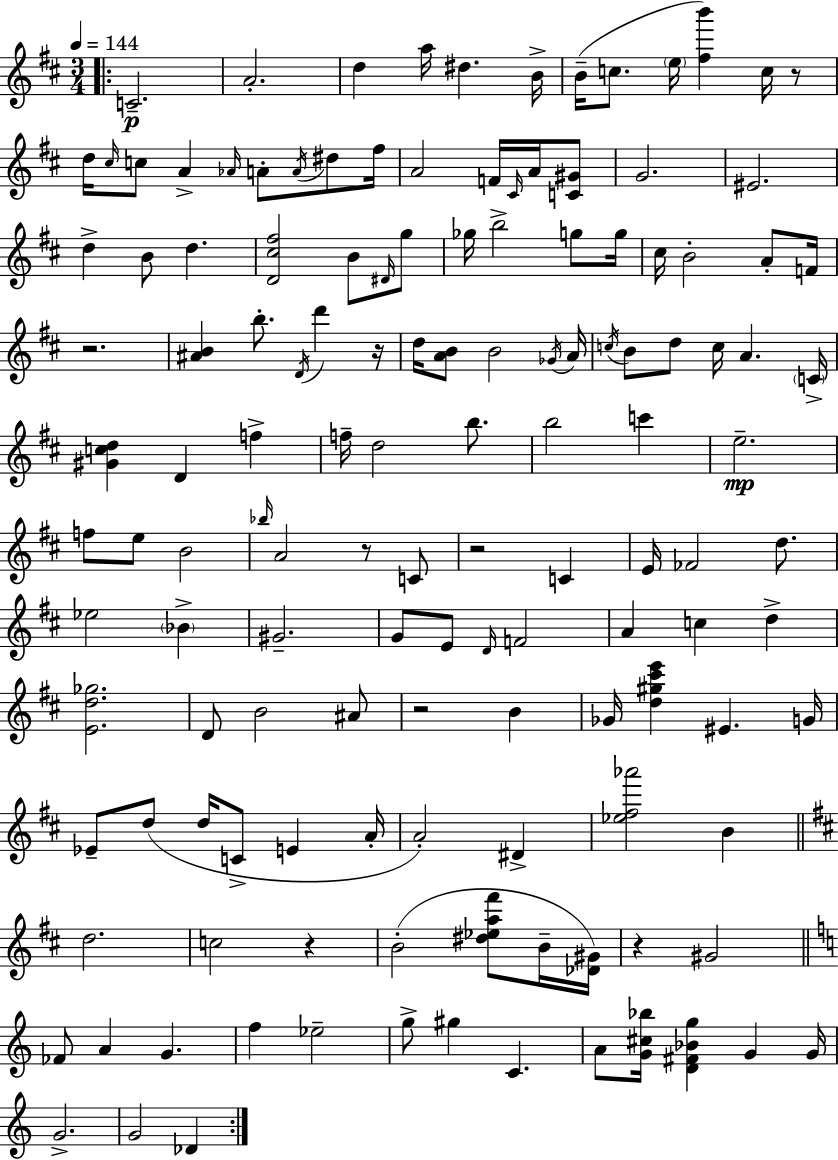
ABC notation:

X:1
T:
M:3/4
L:1/8
Q:1/4=144
K:D
|: !p!!tenuto!=C6 | .A6 | d2 a/2 ^d3 !accent!B/2 | (!tenuto!B/2 =c3/2 e/2 [fb']2) =c/2 z |
d/2 {c/2} =c !accent!A2 {_A/2} .=A {/=A/2} ^d f/2 | A4 =F/2 {C/2} A/2 [=C^G] | G6 | ^E6 |
!accent!d2 B d3 | [Dcf]4 B {^D/2} g | _g/2 !accent!b4 =g =g/2 | c/2 .B4 .A =F/2 |
z6 | [^AB]2 .b3/2 {/D/2} d'2 z/2 | d/2 [AB] B4 {/_G/2} A/2 | {/=c/2} B d =c/2 A3 !accent!=C/2 |
[^G=cd]2 D2 !accent!=f2 | !tenuto!=f/2 d4 b3/2 | b4 =c'2 | !mp!!tenuto!e6 |
=f e B4 | {_b/2} A4 z =C | z4 =C2 | E/2 _F4 d3/2 |
_e4 !accent!_B2 | !tenuto!^G6 | G E {D/2} =F4 | A2 =c2 !accent!d2 |
[Ed_g]6 | D B4 ^A | z4 B2 | _G/2 [d^gc'e']2 ^E3 =G/2 |
!tenuto!_E (d d/2 !accent!=C =E2 .A/2 | .A4) !accent!^D2 | [_ef_a']4 B2 ||
K:D
d6 | =c4 z2 | (.B4 [^d_eaf'] !tenuto!B/2 [_D^G]/2) | z2 ^G4 ||
K:C
_F A2 G3 | f2 !tenuto!_e4 | !accent!g ^g2 C3 | A [G^c_b]/2 [D^F_Bg]2 G2 G/2 |
!accent!G6 | G4 _D2 :|